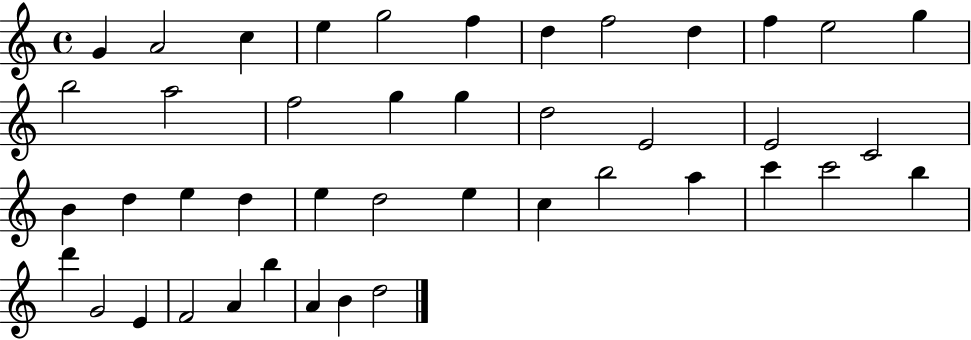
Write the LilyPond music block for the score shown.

{
  \clef treble
  \time 4/4
  \defaultTimeSignature
  \key c \major
  g'4 a'2 c''4 | e''4 g''2 f''4 | d''4 f''2 d''4 | f''4 e''2 g''4 | \break b''2 a''2 | f''2 g''4 g''4 | d''2 e'2 | e'2 c'2 | \break b'4 d''4 e''4 d''4 | e''4 d''2 e''4 | c''4 b''2 a''4 | c'''4 c'''2 b''4 | \break d'''4 g'2 e'4 | f'2 a'4 b''4 | a'4 b'4 d''2 | \bar "|."
}